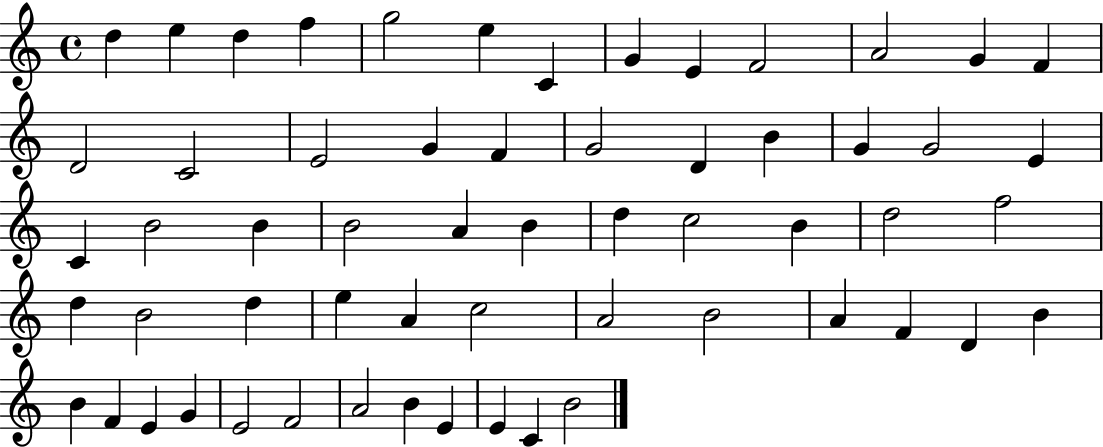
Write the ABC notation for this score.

X:1
T:
M:C
L:1/8
K:C
d2 e2 d2 f2 | g4 e2 C2 | G2 E2 F4 | A4 G2 F2 |
D4 C4 | E4 G2 F2 | G4 D2 B2 | G2 G4 E2 |
C2 B4 B2 | B4 A2 B2 | d2 c4 B2 | d4 f4 |
d2 B4 d2 | e2 A2 c4 | A4 B4 | A2 F2 D2 B2 |
B2 F2 E2 G2 | E4 F4 | A4 B2 E2 | E2 C2 B4 |]